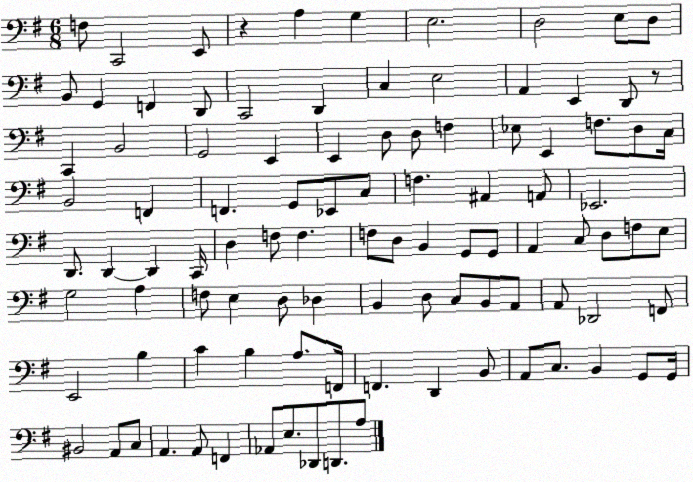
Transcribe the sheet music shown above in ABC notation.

X:1
T:
M:6/8
L:1/8
K:G clef=bass
=F, C,,4 E,, | z2 A,2 G,2 | E,6 | D,4 E, D, |
B,, G,,2 =F,,2 D,, | C,,4 D,,2 | C,2 E,4 | A,,2 E,,2 D,, z |
C,,2 B,,4 | G,,4 E,,2 | E,,2 D, D, =F,2 | _E, =E,,2 =F,3/2 D, C,/2 |
B,,4 =F,,2 | =F,,3 G,, _E,, C, | =F,3 ^A,,2 =A,, | _E,,6 |
D,,3/2 D,,2- D,,2 C,,/2 | D,2 =F, =F,3 | =F, D, B,,2 G,, G,, | A,,2 C, D, =F, E, |
G,4 A,2 | =F, E,2 D, _D,2 | B,,2 D, C, B,, A,, | A,, _D,,4 =F,, |
E,,4 B,2 | C2 B,2 A,3/2 =F,,/2 | =F,,3 D,,2 B,, | A,, C,3/2 B,,2 G,, G,,/2 |
^B,,4 A,, C, | A,,3 A,, =F,,2 | _A,, E,3/2 _D,, =D,,3/2 =A, |]